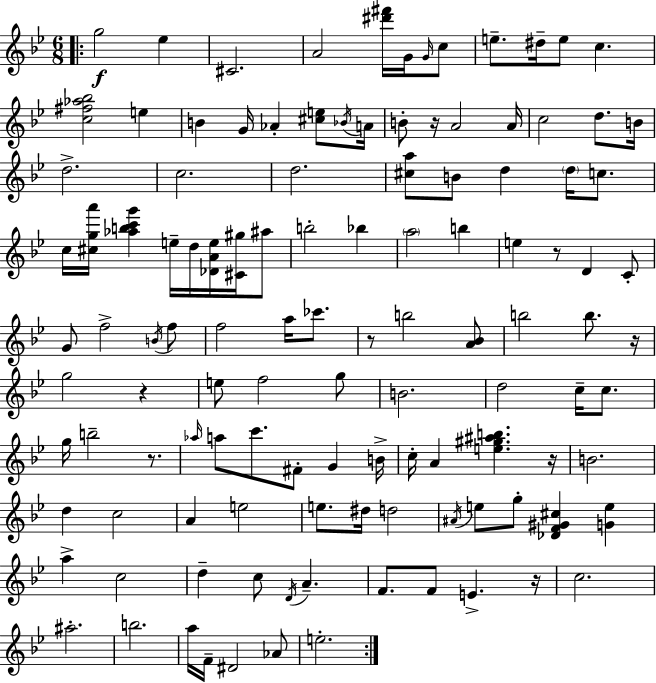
X:1
T:
M:6/8
L:1/8
K:Bb
|: !f!g4 e2 | ^C6 | A4 [^d'^f']/2 G/2 {G/2} c | !tenuto!=e3/2 !tenuto!^d/2 =e c3 |
[c^f_ab]4 =e2 | =B2 G/2 ._A2 [^c=e] {/_B/2} =A/2 | .=B z/2 A4 A/2 | c4 d3/2 =B/2 |
!accent!d6 | c6 | d6 | [^ca] =B d2 d/2 =c3/2 |
c/2 [^cga']/2 [_a=b=c'g']2 !tenuto!=e/2 d/2 [_D=A=e]/2 [^C^g]/2 ^a | .=b4 _b2 | a4 =b2 | =e2 z D2 .C |
G !accent!f4 {/=B/2} f | f4 a/2 _c'3/2 | z =b4 [A_B] | =b4 =b3/2 z/2 |
g4 z2 | =e f4 g | =B6 | d4 !tenuto!c/2 c3/2 |
g/2 !tenuto!=b4 z3/2 | {_a/2} =a c'3/2 .^F G2 !accent!=B/2 | .c/2 A2 [=e^g^a=b]3 z/2 | =B6 |
d2 c4 | A2 =e4 | =e3/2 ^d/2 =d4 | {/^A/2} =e .g [_DF^G^c]2 [=G=e]2 |
!accent!a2 c4 | !tenuto!d2 c {/D/2} !tenuto!A3 | F3/2 F !accent!=E3 z/2 | c6 |
.^a6 | =b6 | a/2 !tenuto!F/2 ^D4 _A | .=e6 :|